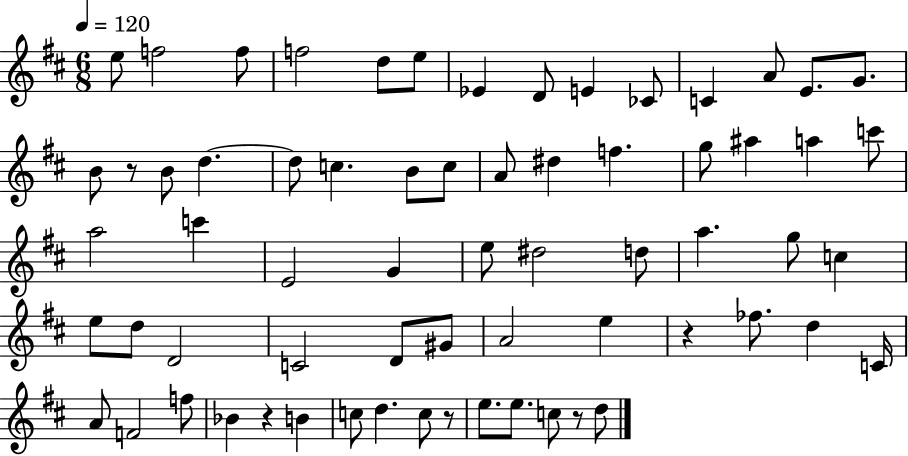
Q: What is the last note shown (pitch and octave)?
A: D5